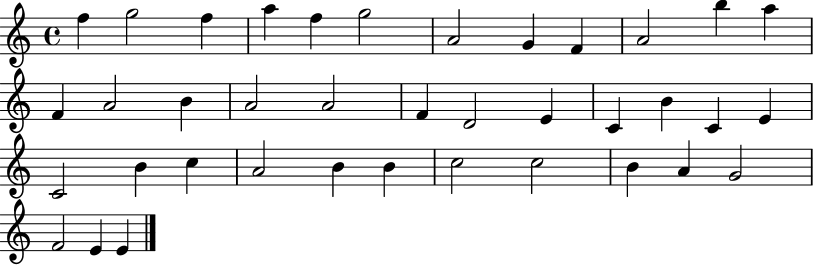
X:1
T:
M:C
L:1/8
K:C
f2 g4 f2 | a2 f2 g4 | A4 G2 F2 | A4 b2 a2 |
F2 A4 B2 | A4 A4 | F2 D4 E2 | C2 B2 C2 E2 |
C4 B2 c2 | A4 B2 B2 | c4 c4 | B2 A2 G4 |
F4 E2 E2 |]